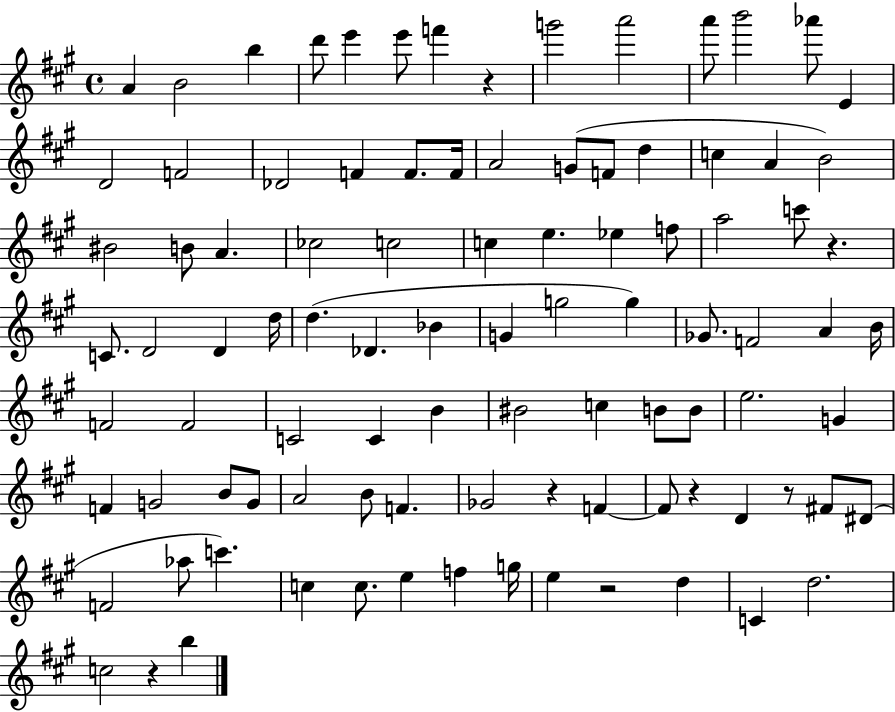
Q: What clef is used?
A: treble